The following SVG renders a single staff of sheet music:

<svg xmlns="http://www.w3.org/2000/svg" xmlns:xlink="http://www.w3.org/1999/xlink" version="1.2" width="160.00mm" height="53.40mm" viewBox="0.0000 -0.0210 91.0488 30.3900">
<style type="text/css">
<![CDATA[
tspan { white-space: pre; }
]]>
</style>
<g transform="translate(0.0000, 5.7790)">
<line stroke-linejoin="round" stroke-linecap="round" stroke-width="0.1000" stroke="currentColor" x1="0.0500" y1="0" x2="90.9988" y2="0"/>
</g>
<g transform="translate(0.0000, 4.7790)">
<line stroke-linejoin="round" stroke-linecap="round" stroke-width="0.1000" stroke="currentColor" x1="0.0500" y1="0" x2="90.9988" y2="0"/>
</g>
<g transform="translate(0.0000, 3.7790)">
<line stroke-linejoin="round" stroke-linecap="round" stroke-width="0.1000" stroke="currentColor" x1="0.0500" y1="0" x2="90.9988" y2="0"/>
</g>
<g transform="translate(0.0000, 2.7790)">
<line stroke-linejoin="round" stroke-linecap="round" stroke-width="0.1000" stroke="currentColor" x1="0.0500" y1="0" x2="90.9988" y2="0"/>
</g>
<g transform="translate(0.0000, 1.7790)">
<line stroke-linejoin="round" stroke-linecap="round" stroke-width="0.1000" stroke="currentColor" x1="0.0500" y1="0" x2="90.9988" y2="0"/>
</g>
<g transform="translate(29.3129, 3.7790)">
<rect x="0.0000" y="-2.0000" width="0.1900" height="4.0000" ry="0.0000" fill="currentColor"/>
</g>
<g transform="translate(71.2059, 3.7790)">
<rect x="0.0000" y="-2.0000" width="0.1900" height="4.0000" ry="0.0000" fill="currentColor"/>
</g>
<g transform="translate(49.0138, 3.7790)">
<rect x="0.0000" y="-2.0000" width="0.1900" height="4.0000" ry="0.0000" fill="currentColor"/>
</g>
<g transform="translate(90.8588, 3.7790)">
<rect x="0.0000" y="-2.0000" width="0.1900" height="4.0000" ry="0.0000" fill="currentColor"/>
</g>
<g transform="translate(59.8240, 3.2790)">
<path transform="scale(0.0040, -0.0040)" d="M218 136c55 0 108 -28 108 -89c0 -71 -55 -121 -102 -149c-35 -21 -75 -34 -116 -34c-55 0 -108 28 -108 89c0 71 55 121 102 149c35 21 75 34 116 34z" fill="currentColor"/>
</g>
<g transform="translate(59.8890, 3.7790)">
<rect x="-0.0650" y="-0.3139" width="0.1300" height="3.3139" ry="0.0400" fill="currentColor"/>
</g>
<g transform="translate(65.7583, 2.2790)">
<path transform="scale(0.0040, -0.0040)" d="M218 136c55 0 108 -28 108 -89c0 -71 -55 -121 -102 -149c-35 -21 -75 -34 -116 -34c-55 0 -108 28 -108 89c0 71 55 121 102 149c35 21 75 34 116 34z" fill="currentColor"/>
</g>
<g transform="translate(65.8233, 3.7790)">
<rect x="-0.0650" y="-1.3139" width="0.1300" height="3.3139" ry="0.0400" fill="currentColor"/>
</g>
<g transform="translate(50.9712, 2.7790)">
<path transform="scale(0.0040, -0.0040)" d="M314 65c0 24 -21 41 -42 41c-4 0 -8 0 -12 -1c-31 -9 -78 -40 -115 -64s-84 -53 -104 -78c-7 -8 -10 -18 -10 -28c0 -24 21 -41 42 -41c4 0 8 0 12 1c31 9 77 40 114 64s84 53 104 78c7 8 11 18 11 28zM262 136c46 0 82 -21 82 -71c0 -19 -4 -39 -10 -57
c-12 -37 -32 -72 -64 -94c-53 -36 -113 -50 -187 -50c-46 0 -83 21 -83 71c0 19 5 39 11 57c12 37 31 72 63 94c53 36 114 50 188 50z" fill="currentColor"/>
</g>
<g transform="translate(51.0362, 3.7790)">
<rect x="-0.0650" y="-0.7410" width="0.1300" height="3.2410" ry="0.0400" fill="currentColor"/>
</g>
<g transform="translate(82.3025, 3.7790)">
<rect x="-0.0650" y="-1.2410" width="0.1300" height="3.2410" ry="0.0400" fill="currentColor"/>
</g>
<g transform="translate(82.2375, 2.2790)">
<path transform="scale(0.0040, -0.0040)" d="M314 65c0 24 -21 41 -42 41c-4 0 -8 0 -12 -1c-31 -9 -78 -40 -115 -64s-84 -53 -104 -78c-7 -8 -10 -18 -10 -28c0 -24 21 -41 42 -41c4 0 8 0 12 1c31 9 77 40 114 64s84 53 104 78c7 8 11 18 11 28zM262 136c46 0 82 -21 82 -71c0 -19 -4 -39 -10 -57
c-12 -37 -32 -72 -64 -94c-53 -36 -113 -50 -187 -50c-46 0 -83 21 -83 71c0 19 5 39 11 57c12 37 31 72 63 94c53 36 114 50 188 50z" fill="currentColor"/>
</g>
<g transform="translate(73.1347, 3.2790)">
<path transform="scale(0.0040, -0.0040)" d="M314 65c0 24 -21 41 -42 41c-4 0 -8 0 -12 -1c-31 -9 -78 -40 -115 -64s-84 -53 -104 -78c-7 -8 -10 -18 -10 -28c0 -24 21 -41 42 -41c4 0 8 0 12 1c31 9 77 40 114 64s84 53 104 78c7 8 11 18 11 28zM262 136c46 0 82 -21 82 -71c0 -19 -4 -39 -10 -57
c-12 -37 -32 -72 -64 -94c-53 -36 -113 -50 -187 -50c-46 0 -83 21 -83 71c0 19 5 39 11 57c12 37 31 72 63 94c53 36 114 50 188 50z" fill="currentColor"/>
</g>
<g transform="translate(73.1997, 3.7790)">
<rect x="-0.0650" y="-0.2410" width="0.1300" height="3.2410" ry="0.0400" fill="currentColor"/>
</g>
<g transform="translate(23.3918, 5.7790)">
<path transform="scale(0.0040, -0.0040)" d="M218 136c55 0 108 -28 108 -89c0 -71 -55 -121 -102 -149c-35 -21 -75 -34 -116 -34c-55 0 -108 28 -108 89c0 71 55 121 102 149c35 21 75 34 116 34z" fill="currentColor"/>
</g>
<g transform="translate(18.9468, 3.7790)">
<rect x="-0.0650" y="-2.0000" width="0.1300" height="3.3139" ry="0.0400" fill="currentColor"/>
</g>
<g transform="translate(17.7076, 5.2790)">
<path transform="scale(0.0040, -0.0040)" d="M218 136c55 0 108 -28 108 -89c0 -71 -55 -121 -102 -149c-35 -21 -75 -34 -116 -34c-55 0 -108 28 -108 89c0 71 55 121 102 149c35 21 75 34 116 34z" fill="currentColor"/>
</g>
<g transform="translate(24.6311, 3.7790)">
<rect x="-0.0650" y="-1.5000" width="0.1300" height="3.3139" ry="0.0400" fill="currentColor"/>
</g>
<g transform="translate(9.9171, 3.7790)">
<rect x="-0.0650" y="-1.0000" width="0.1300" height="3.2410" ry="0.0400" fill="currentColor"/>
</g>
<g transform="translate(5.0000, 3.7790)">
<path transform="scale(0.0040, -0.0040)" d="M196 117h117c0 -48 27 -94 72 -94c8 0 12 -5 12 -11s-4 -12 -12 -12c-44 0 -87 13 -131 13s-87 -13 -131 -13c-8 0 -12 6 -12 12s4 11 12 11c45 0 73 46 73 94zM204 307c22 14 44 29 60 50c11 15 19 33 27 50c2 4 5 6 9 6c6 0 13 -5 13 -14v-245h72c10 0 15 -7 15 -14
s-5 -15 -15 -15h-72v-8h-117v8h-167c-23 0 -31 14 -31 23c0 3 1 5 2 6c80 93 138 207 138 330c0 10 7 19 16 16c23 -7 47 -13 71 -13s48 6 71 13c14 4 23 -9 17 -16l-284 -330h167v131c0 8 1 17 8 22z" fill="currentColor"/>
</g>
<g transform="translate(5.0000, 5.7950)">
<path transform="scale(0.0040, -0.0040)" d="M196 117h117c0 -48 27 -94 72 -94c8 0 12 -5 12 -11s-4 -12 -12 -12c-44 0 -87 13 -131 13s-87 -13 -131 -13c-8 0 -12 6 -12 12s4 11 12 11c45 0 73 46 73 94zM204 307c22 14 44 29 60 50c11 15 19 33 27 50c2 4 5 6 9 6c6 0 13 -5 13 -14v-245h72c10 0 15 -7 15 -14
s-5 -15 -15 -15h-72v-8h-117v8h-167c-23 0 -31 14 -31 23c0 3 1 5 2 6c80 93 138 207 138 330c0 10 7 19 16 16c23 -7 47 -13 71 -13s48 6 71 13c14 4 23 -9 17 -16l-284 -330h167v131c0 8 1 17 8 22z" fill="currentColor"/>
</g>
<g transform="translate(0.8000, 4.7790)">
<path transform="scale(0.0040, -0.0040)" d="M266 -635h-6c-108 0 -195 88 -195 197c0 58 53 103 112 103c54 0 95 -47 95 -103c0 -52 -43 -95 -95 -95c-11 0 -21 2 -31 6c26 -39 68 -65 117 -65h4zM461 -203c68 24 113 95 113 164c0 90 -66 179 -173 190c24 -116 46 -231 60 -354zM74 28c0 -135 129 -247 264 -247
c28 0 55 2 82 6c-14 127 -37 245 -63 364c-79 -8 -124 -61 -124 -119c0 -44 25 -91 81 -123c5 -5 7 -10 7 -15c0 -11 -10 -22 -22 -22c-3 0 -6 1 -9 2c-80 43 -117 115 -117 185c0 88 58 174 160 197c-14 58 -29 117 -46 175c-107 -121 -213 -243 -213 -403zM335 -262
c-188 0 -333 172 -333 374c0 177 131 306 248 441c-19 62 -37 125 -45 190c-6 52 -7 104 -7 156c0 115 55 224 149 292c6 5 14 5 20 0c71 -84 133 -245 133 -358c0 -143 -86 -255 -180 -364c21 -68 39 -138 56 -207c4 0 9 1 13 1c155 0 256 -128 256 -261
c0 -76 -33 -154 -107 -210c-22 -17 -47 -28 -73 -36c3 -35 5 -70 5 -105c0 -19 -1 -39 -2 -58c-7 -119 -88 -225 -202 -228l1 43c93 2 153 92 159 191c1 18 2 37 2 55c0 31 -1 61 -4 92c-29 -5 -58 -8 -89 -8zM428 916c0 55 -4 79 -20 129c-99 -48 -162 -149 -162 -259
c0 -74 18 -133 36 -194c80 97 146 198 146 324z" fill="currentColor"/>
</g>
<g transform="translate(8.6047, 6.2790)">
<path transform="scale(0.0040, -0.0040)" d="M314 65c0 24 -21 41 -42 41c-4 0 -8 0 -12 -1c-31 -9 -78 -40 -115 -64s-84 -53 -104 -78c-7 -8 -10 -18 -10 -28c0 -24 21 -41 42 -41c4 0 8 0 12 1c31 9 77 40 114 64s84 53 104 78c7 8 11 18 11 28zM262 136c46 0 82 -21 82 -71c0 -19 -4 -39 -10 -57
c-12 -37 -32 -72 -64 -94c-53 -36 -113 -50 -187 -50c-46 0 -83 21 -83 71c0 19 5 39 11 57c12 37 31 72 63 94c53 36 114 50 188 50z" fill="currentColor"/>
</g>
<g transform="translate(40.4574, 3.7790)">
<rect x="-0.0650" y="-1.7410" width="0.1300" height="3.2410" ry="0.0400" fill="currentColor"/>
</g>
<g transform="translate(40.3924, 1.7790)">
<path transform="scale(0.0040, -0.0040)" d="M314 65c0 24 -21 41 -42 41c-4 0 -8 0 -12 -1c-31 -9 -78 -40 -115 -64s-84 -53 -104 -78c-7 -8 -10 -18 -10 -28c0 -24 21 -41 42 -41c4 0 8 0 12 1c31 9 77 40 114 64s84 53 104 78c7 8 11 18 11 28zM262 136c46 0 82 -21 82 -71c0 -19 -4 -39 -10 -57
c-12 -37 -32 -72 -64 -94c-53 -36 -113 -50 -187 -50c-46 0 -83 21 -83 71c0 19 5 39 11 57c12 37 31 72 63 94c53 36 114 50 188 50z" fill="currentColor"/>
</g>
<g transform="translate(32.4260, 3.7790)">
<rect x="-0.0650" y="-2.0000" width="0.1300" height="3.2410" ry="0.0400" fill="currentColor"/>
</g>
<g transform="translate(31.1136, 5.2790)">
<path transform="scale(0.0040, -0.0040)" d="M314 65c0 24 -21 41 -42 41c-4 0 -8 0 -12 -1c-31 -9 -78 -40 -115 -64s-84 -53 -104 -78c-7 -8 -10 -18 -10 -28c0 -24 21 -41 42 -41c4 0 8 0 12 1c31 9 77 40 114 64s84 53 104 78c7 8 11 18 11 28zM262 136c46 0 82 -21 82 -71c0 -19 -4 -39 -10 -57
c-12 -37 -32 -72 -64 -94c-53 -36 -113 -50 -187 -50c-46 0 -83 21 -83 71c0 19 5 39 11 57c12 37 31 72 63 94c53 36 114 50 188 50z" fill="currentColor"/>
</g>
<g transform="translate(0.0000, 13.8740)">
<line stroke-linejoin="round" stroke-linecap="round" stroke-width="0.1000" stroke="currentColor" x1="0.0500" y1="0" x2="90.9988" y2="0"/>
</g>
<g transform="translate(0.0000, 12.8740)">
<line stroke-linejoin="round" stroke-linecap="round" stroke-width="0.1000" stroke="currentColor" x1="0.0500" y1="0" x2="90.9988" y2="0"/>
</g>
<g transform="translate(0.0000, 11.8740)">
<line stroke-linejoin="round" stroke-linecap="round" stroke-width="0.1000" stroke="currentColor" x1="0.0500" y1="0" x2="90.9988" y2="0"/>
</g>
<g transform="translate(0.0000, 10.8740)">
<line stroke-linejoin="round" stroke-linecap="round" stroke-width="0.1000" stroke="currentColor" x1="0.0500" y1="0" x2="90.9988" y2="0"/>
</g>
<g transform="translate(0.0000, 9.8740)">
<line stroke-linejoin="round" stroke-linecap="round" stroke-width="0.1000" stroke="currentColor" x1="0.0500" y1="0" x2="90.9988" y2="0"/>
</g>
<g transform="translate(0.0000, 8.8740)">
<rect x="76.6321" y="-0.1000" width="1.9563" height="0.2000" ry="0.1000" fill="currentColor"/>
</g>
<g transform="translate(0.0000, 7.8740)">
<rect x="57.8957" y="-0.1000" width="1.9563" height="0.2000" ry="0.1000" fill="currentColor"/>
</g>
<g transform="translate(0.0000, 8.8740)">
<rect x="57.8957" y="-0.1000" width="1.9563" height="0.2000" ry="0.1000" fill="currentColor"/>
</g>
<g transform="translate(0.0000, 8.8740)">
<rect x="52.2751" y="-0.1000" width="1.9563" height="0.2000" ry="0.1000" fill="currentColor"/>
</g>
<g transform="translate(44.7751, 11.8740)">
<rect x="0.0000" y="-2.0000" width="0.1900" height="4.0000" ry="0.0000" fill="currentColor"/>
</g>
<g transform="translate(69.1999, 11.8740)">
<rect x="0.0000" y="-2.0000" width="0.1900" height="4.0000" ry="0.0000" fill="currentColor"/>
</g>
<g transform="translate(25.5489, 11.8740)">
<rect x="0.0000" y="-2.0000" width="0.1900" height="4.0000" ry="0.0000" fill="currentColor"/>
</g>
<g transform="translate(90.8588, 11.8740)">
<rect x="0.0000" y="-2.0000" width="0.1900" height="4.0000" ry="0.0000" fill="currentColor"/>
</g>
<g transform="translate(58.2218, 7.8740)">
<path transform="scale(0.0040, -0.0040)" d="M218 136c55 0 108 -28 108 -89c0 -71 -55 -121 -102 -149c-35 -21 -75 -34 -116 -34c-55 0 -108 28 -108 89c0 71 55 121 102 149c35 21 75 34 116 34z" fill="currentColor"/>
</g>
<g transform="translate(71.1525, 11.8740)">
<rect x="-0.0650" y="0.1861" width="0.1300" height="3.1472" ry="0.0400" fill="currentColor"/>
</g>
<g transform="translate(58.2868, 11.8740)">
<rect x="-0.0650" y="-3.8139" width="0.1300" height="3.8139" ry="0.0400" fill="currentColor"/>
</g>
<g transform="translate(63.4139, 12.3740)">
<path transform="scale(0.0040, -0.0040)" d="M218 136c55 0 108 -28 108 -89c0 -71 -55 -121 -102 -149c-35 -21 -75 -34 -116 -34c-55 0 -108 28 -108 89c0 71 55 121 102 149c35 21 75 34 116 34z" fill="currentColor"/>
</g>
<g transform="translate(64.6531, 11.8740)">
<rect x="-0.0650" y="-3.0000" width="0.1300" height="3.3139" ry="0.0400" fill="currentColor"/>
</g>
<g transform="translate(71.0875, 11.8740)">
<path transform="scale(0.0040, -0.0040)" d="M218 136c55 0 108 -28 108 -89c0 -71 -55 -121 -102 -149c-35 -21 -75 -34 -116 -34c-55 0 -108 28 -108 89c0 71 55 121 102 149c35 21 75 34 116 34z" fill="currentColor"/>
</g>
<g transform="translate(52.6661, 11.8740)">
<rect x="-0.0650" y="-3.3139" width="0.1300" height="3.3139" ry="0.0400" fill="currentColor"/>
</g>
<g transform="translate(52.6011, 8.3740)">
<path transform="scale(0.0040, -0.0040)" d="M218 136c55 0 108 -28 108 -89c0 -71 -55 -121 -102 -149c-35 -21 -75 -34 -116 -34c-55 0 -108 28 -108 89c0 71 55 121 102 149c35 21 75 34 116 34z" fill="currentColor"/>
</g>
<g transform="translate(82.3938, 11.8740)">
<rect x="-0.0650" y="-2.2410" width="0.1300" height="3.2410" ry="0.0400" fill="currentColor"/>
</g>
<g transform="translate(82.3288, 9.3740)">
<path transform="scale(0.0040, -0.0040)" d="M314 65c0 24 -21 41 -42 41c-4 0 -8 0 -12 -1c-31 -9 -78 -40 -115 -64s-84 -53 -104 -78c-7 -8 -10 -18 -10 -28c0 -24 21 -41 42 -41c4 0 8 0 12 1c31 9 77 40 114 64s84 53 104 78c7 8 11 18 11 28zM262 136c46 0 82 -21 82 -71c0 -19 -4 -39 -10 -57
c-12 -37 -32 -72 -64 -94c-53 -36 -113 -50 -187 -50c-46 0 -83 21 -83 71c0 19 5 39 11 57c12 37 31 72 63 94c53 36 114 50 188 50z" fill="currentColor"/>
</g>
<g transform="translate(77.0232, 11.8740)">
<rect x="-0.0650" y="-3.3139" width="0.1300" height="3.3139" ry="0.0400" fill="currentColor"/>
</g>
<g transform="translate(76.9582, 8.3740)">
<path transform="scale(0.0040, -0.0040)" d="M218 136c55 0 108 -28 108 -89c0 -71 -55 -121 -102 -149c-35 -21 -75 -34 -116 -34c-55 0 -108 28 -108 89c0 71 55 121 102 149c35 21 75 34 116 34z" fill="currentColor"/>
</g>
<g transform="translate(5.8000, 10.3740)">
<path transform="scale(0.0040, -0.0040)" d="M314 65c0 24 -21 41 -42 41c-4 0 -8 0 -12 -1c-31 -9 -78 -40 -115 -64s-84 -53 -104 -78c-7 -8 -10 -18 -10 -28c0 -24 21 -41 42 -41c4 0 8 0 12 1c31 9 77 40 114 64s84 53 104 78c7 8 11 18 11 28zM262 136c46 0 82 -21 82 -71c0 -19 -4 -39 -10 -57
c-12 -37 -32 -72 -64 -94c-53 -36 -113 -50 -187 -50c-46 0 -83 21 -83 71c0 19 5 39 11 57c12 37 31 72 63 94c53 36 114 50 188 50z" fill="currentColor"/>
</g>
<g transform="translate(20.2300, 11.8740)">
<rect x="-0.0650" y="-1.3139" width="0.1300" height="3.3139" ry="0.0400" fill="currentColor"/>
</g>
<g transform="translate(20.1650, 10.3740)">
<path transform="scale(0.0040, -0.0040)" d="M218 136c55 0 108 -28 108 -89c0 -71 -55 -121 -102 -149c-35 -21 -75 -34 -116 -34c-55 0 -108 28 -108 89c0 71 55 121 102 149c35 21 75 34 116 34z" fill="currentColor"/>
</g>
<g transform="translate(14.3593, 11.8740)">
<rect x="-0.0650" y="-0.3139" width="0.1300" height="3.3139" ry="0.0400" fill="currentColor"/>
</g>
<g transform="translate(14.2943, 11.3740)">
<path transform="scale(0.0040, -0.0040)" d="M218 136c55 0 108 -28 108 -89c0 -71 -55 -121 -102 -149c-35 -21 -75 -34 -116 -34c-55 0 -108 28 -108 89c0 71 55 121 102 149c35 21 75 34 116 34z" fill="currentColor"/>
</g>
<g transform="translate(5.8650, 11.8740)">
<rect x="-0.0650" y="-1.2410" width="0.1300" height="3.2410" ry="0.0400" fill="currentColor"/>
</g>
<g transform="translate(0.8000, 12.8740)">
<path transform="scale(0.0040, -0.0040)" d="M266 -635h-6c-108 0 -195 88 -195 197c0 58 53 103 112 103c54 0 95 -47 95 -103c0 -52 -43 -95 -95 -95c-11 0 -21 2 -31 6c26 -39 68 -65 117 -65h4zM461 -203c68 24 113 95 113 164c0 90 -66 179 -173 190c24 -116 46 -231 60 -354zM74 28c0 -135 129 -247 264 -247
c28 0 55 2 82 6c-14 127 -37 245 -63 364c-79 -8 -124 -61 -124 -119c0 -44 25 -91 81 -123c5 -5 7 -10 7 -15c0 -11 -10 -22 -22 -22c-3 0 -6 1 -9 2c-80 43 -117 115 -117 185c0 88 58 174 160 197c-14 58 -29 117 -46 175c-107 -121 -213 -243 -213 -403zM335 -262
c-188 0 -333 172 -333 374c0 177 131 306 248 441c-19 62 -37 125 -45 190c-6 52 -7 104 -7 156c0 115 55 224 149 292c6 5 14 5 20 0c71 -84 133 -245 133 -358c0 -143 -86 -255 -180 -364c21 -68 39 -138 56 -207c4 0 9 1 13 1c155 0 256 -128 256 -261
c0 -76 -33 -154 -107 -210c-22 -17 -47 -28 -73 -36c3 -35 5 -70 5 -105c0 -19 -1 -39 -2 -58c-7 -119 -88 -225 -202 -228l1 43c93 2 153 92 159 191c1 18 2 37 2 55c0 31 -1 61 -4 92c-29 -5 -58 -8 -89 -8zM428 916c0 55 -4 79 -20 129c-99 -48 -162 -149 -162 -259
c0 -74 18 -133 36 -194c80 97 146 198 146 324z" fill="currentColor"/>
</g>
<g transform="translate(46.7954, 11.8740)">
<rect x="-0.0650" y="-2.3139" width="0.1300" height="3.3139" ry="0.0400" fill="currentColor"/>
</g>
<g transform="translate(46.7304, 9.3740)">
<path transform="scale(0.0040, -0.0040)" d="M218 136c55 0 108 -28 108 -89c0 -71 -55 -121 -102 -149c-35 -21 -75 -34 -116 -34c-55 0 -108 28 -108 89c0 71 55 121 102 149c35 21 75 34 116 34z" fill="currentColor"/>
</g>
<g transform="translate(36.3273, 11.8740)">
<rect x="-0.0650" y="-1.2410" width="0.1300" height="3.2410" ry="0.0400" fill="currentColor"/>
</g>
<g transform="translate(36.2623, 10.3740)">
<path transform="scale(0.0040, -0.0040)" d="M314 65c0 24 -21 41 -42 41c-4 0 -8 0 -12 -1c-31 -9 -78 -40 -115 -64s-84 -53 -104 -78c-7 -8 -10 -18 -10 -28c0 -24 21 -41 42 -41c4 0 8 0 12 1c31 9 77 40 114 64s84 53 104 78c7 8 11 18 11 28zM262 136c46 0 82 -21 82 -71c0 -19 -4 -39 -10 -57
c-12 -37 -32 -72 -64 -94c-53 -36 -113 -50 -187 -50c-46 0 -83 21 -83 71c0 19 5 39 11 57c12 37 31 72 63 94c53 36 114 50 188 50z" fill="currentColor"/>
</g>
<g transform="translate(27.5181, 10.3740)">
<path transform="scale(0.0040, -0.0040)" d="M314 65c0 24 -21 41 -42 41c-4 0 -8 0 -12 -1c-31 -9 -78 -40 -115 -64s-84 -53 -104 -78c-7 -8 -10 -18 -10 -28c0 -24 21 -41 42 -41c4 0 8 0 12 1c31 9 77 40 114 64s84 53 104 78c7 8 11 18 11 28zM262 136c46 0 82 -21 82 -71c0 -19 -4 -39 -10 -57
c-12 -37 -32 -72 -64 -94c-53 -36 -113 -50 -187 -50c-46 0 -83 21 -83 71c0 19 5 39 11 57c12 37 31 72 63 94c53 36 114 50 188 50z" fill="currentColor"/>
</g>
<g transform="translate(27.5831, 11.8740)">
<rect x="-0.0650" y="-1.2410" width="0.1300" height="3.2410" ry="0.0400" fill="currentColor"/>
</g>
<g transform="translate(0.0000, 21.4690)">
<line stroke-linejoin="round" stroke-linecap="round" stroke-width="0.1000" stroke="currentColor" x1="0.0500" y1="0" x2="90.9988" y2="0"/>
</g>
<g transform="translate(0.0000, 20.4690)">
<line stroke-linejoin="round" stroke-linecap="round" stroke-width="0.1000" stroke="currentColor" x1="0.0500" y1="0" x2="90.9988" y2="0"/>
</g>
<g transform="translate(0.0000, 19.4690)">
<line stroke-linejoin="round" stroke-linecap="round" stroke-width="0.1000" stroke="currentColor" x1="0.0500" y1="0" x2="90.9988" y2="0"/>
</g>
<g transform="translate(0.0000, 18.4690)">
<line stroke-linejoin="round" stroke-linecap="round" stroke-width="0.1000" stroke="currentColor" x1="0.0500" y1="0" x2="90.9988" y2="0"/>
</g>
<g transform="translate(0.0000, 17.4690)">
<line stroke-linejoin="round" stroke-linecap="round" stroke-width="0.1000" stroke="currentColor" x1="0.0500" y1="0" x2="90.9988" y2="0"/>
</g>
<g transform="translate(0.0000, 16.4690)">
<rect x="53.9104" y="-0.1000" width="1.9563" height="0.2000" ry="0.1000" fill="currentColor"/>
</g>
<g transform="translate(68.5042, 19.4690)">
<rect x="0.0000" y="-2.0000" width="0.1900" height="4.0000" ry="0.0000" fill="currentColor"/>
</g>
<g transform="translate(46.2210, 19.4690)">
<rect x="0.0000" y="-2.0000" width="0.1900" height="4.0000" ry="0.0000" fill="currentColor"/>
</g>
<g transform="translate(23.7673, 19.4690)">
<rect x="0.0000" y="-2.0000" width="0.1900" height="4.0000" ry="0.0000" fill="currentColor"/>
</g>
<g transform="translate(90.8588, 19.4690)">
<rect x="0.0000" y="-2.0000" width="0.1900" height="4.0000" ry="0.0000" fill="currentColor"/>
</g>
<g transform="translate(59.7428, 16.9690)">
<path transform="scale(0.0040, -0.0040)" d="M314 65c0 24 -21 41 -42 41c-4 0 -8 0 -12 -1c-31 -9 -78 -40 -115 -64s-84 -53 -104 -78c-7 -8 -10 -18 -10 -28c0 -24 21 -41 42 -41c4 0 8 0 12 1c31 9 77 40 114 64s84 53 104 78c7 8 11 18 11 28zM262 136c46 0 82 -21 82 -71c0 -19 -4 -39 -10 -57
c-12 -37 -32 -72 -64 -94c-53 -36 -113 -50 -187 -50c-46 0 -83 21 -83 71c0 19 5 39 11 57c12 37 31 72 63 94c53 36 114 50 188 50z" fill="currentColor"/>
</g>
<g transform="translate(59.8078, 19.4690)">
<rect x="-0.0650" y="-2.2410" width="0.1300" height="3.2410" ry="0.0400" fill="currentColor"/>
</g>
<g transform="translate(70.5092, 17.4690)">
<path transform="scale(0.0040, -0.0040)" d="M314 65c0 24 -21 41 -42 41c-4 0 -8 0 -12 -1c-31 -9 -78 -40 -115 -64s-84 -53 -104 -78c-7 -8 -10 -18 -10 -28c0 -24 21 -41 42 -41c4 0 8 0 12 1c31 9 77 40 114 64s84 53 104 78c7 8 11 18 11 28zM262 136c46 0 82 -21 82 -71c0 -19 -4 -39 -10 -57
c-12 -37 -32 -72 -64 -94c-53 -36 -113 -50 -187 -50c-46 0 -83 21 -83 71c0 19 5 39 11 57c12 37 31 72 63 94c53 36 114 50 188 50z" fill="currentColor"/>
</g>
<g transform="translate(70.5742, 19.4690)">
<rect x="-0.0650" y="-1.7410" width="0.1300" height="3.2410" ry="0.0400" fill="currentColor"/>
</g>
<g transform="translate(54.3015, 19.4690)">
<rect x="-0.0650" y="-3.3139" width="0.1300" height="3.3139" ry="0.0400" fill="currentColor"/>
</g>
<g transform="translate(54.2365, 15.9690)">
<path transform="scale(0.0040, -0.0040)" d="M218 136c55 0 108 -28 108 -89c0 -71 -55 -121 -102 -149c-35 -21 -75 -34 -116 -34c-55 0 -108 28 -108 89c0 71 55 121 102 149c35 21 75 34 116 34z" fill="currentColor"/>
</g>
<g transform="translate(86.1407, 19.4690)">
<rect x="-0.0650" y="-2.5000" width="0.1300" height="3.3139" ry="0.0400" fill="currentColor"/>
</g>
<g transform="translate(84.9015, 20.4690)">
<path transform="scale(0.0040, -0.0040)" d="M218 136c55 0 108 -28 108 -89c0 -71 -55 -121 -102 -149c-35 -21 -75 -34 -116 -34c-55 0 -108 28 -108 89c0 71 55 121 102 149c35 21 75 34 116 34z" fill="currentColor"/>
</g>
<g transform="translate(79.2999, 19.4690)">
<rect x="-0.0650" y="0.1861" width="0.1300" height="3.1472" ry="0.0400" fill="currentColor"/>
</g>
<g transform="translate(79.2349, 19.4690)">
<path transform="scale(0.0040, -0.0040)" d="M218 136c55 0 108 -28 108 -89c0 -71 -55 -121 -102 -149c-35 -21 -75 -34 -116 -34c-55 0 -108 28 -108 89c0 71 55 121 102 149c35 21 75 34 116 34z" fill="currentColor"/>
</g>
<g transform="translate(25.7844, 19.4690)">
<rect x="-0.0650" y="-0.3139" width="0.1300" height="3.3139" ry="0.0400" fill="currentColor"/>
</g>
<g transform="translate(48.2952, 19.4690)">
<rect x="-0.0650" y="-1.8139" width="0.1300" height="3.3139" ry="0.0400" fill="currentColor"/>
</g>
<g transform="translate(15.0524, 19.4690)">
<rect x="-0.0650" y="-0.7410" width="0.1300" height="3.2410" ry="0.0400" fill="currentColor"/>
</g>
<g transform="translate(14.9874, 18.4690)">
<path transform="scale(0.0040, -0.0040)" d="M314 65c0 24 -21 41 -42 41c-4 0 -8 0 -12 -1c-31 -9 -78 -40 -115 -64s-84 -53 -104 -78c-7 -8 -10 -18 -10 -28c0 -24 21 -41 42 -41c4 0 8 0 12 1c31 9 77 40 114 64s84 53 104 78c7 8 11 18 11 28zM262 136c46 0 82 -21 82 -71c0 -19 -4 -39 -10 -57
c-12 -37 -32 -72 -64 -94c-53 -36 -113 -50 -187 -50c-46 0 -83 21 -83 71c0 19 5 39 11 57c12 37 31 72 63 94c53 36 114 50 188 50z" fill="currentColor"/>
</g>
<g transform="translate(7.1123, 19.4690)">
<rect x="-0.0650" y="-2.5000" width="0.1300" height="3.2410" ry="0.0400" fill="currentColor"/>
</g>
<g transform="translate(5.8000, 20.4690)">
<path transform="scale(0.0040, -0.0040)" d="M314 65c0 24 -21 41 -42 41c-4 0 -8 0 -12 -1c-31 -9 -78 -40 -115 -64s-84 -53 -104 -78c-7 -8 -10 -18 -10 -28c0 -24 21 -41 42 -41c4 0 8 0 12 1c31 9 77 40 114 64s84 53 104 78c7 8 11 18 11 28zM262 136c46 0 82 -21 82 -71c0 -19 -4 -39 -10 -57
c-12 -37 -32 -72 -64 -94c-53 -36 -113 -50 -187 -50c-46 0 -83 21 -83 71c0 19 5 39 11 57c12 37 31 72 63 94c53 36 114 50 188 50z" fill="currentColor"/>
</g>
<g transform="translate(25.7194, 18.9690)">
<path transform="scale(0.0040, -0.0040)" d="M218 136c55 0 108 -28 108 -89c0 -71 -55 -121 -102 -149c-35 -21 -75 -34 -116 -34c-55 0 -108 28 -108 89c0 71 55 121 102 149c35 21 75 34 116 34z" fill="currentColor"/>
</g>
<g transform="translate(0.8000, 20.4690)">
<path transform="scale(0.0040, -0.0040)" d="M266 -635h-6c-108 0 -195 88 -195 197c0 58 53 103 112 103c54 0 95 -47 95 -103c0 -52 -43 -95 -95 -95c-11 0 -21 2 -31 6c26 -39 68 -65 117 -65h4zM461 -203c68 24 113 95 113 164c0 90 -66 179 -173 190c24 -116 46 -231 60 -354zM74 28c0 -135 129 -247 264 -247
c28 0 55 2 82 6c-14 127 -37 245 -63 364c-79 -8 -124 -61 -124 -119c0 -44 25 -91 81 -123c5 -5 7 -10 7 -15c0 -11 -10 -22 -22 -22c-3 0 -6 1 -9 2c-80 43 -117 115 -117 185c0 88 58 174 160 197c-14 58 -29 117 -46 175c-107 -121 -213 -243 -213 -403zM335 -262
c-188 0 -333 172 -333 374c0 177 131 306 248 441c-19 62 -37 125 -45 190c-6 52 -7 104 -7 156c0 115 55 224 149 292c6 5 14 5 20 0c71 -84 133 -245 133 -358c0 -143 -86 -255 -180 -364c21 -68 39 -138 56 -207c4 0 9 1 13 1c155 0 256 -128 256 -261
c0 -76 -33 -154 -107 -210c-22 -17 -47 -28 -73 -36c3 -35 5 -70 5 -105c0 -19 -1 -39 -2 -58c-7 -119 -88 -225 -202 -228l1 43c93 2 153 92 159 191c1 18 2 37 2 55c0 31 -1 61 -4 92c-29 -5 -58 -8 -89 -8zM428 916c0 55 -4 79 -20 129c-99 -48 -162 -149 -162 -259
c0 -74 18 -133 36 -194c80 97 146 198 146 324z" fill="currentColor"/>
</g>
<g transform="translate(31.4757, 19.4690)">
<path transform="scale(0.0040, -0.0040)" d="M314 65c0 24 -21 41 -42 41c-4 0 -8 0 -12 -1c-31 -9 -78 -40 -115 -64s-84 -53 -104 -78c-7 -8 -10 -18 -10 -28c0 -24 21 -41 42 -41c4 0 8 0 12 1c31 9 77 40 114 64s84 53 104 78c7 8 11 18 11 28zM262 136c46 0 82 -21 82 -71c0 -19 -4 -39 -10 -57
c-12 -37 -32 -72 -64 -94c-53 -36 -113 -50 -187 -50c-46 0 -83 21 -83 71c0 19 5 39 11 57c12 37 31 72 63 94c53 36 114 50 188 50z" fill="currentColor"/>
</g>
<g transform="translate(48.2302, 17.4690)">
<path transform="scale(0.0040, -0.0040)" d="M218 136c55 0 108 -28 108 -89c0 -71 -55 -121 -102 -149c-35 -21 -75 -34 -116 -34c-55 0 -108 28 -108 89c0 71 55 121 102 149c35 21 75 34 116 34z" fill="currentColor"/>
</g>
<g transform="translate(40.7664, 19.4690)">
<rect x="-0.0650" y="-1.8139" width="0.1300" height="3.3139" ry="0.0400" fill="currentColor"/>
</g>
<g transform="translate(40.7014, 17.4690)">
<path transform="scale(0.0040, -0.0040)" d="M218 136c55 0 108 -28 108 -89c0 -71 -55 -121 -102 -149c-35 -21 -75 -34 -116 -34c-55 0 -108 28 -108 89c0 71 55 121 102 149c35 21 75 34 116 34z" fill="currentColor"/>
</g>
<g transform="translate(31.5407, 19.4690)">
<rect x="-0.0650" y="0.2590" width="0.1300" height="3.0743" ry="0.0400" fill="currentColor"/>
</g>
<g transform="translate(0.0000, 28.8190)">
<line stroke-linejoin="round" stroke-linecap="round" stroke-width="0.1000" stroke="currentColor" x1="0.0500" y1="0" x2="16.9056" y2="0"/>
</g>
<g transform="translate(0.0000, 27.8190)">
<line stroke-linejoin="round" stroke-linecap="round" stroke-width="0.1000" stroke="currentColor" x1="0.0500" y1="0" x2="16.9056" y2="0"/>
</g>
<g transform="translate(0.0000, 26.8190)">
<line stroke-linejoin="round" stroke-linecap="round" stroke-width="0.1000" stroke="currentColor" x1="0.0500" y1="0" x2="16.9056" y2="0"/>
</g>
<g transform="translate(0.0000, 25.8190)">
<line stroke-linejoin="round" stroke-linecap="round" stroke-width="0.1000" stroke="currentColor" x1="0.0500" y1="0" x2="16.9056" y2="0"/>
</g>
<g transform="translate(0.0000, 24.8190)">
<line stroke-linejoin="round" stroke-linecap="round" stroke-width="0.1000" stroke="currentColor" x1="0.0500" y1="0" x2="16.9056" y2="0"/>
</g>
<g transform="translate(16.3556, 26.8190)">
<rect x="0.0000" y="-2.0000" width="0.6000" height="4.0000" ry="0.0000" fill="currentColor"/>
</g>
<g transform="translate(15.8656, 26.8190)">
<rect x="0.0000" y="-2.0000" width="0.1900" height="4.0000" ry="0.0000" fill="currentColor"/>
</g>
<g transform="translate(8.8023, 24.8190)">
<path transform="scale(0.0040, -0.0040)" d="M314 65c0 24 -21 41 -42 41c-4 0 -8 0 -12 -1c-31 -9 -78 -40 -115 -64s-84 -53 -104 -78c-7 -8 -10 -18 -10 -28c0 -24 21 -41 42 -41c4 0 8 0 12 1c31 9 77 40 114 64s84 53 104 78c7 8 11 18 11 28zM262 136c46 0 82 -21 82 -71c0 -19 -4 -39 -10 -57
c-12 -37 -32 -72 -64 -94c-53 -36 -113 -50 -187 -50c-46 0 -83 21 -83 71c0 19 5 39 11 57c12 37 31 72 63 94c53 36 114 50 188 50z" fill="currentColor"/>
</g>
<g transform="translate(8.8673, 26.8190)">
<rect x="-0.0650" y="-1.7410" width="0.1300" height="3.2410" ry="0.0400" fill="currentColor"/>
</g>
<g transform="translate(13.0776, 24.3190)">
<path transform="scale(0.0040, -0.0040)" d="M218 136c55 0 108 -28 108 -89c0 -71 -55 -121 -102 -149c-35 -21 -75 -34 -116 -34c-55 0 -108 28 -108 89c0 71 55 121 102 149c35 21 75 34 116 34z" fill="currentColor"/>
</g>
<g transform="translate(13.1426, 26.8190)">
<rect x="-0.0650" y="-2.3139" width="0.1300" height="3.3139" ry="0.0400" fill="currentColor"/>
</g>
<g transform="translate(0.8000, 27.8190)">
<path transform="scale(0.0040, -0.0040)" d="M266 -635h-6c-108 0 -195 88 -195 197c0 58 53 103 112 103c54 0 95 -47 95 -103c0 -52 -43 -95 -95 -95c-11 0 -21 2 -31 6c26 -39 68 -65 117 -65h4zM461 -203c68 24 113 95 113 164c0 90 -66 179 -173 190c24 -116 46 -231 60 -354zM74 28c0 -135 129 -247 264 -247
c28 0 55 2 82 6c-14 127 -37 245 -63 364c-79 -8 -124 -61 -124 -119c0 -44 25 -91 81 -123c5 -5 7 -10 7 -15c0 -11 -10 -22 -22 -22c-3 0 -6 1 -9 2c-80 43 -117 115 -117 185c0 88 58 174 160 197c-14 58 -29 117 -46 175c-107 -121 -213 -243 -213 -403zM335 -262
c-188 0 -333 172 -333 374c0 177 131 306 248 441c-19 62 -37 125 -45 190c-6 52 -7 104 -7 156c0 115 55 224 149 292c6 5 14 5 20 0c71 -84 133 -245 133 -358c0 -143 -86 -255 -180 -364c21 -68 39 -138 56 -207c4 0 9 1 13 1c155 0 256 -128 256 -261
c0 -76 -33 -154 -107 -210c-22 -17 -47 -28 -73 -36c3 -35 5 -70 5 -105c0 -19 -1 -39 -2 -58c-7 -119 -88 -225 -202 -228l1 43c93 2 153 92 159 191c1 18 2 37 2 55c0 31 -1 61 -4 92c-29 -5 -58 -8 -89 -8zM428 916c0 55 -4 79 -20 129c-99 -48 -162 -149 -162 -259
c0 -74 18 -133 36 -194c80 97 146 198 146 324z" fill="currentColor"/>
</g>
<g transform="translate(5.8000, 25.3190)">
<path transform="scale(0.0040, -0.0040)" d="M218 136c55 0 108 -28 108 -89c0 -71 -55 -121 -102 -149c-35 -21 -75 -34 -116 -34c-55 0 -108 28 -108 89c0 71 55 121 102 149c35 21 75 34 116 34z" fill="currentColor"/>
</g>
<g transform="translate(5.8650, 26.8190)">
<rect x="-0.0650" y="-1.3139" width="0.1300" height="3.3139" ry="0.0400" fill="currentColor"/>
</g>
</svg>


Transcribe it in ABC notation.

X:1
T:
M:4/4
L:1/8
K:C
D4 F2 E2 | F4 f4 | d4 c2 e2 | c4 e4 |
e4 c2 e2 | e4 e4 | g2 b2 c'2 A2 | B2 b2 g4 |
G4 d4 | c2 B4 f2 | f2 b2 g4 | f4 B2 G2 |
e2 f4 g2 |]